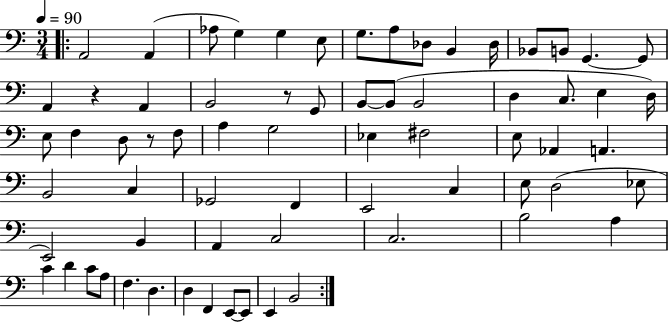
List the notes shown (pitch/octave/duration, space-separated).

A2/h A2/q Ab3/e G3/q G3/q E3/e G3/e. A3/e Db3/e B2/q Db3/s Bb2/e B2/e G2/q. G2/e A2/q R/q A2/q B2/h R/e G2/e B2/e B2/e B2/h D3/q C3/e. E3/q D3/s E3/e F3/q D3/e R/e F3/e A3/q G3/h Eb3/q F#3/h E3/e Ab2/q A2/q. B2/h C3/q Gb2/h F2/q E2/h C3/q E3/e D3/h Eb3/e E2/h B2/q A2/q C3/h C3/h. B3/h A3/q C4/q D4/q C4/e A3/e F3/q. D3/q. D3/q F2/q E2/e E2/e E2/q B2/h